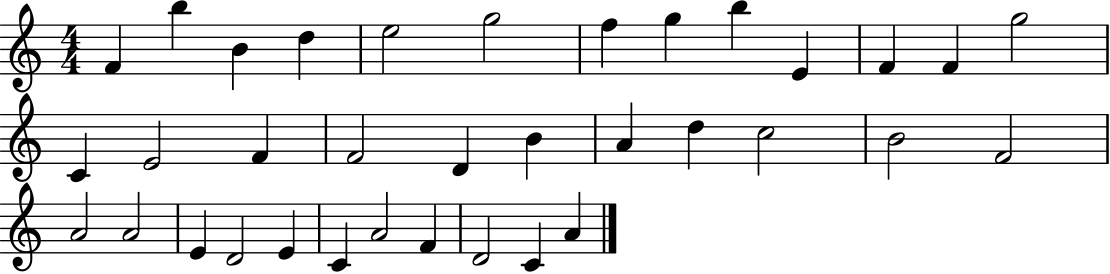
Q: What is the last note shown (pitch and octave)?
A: A4